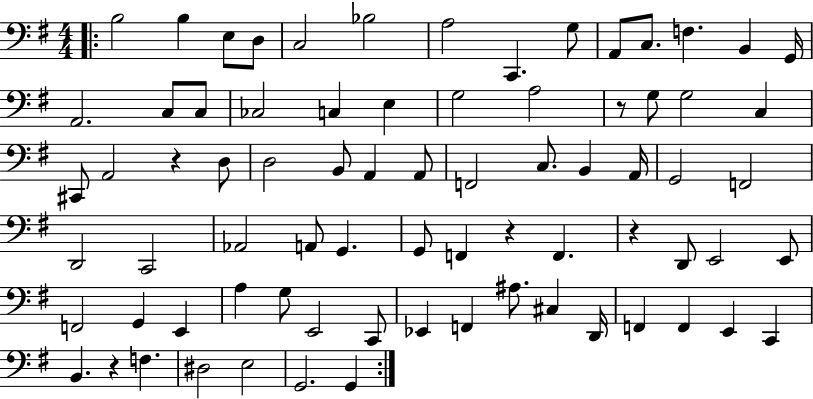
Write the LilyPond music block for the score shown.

{
  \clef bass
  \numericTimeSignature
  \time 4/4
  \key g \major
  \repeat volta 2 { \bar ".|:" b2 b4 e8 d8 | c2 bes2 | a2 c,4. g8 | a,8 c8. f4. b,4 g,16 | \break a,2. c8 c8 | ces2 c4 e4 | g2 a2 | r8 g8 g2 c4 | \break cis,8 a,2 r4 d8 | d2 b,8 a,4 a,8 | f,2 c8. b,4 a,16 | g,2 f,2 | \break d,2 c,2 | aes,2 a,8 g,4. | g,8 f,4 r4 f,4. | r4 d,8 e,2 e,8 | \break f,2 g,4 e,4 | a4 g8 e,2 c,8 | ees,4 f,4 ais8. cis4 d,16 | f,4 f,4 e,4 c,4 | \break b,4. r4 f4. | dis2 e2 | g,2. g,4 | }
}